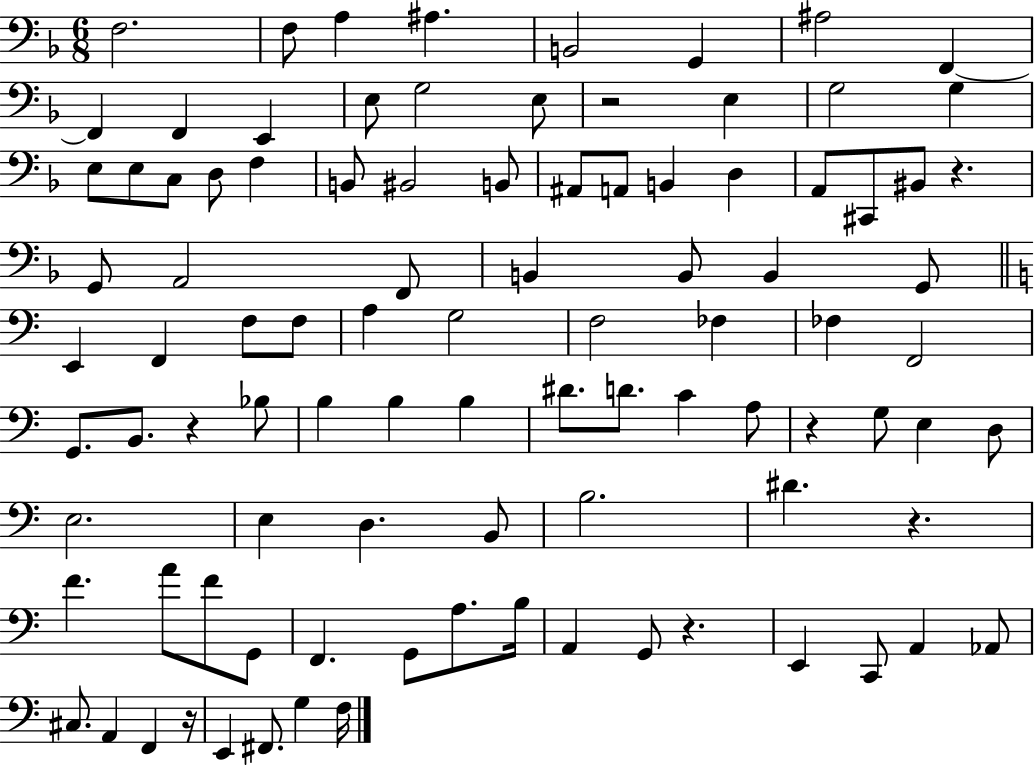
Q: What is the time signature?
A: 6/8